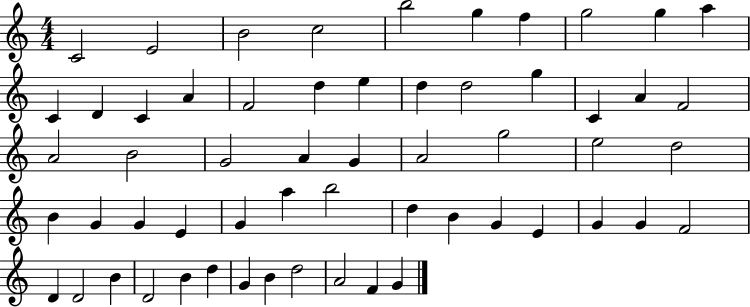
{
  \clef treble
  \numericTimeSignature
  \time 4/4
  \key c \major
  c'2 e'2 | b'2 c''2 | b''2 g''4 f''4 | g''2 g''4 a''4 | \break c'4 d'4 c'4 a'4 | f'2 d''4 e''4 | d''4 d''2 g''4 | c'4 a'4 f'2 | \break a'2 b'2 | g'2 a'4 g'4 | a'2 g''2 | e''2 d''2 | \break b'4 g'4 g'4 e'4 | g'4 a''4 b''2 | d''4 b'4 g'4 e'4 | g'4 g'4 f'2 | \break d'4 d'2 b'4 | d'2 b'4 d''4 | g'4 b'4 d''2 | a'2 f'4 g'4 | \break \bar "|."
}